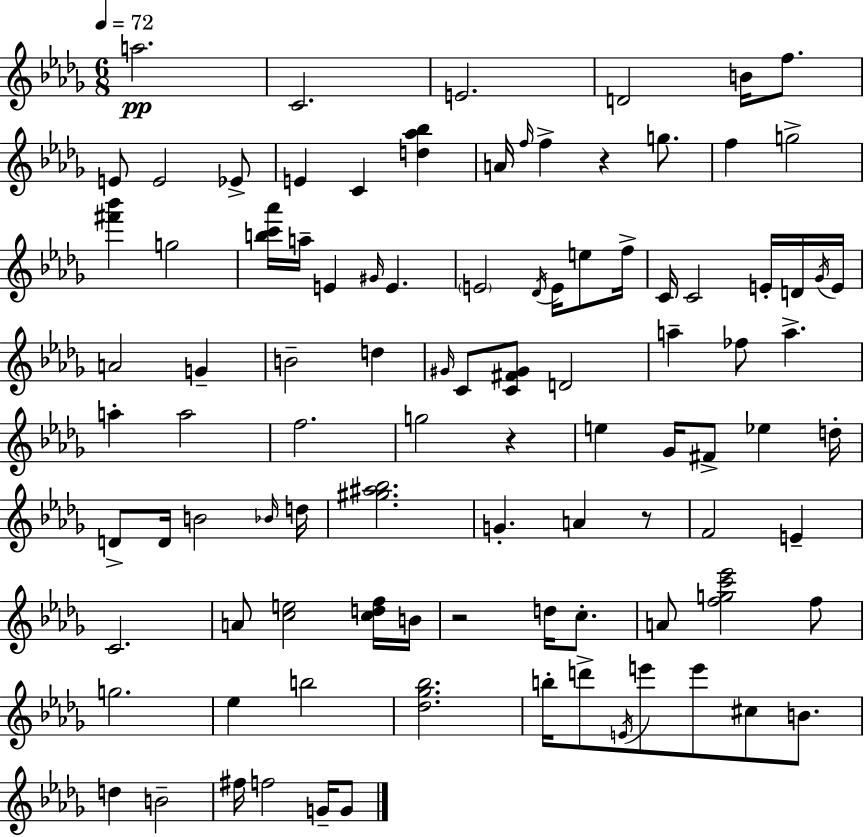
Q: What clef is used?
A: treble